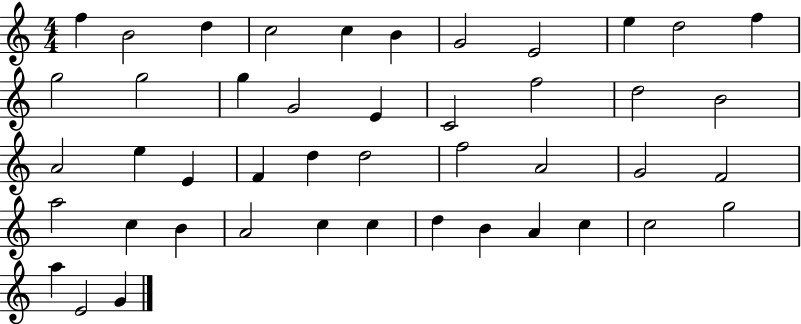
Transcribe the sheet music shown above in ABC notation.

X:1
T:
M:4/4
L:1/8
K:C
f2 B4 d2 | c4 c2 B2 | G4 E4 | e2 d4 f2 |
g4 g4 | g2 G4 E2 | C4 f4 | d4 B4 |
A4 e2 E2 | F2 d2 d4 | f4 A4 | G4 F4 |
a4 c2 B2 | A4 c2 c2 | d2 B2 A2 c2 | c4 g4 |
a2 E4 G2 |]